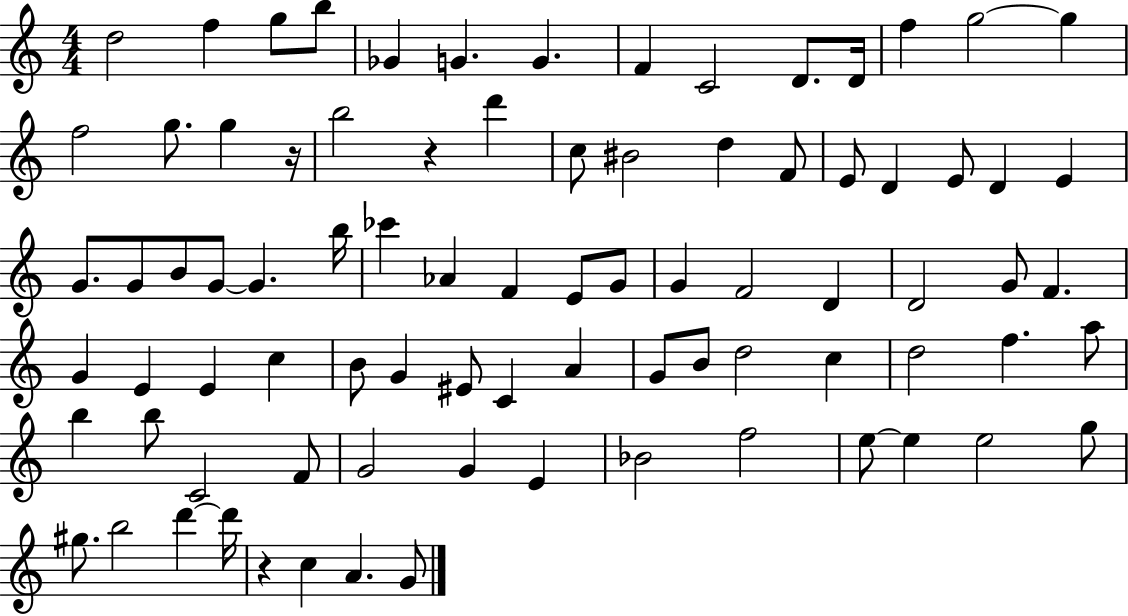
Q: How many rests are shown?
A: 3